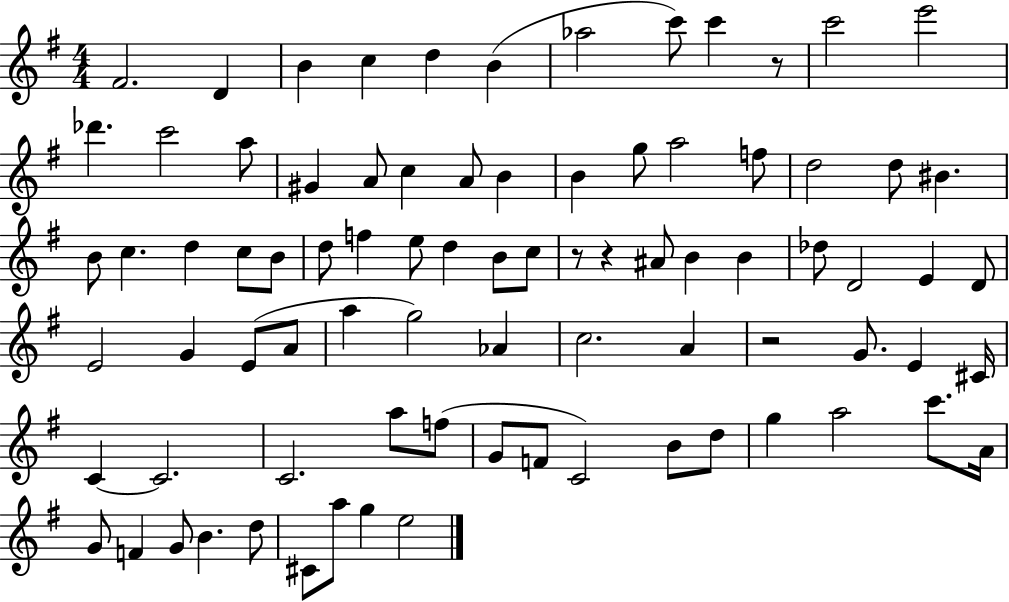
F#4/h. D4/q B4/q C5/q D5/q B4/q Ab5/h C6/e C6/q R/e C6/h E6/h Db6/q. C6/h A5/e G#4/q A4/e C5/q A4/e B4/q B4/q G5/e A5/h F5/e D5/h D5/e B#4/q. B4/e C5/q. D5/q C5/e B4/e D5/e F5/q E5/e D5/q B4/e C5/e R/e R/q A#4/e B4/q B4/q Db5/e D4/h E4/q D4/e E4/h G4/q E4/e A4/e A5/q G5/h Ab4/q C5/h. A4/q R/h G4/e. E4/q C#4/s C4/q C4/h. C4/h. A5/e F5/e G4/e F4/e C4/h B4/e D5/e G5/q A5/h C6/e. A4/s G4/e F4/q G4/e B4/q. D5/e C#4/e A5/e G5/q E5/h